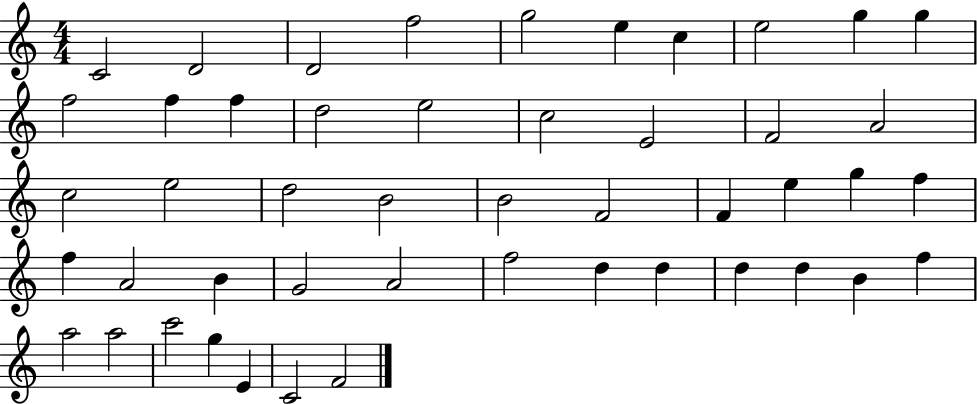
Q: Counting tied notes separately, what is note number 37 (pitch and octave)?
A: D5